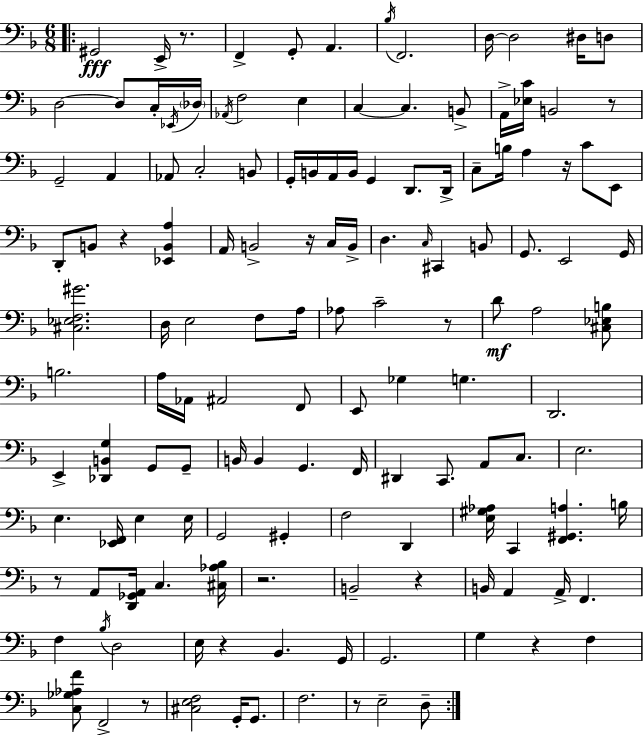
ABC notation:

X:1
T:
M:6/8
L:1/8
K:F clef=bass
|: !fff!^G,,4 !accent!E,,/2 z3/2 | !accent!F,,2 .G,, A,,3 | {/B,/2} F,,6 | D,/2- D,4 ^D,/2 =D, |
D,4- D, .C,/2 {/_E,,/2} _D,/2 | {/_A,,/2} F,4 E,2 | C,2- C,3 !accent!=B,, | !accent!A,,/2 [_E,C]/2 =B,,4 z |
!tenuto!G,,4 A,,2 | _A,, .C,4 =B,, | .G,,/2 =B,,/2 A,,/2 =B,,/2 G,,2 D,,3/2 !accent!D,,/2 | !tenuto!C, =B,/2 A,2 z/2 C E,, |
.D,, =B,, z2 [_E,,=B,,A,]2 | A,,/2 !accent!=B,,4 z/2 C,/2 !accent!=B,,/2 | D,3 {C,/2} ^C,,2 =B,, | G,,3/2 E,,4 G,,/2 |
[^C,_E,F,^G]6 | D,/2 E,4 F, A,/2 | _A, !tenuto!C4 z | !mf!D A,4 [^C,_E,=B,] |
=B,6 | A,/2 _A,,/2 ^A,,4 F,, | E,, _G,2 =G,3 | D,,6 |
!accent!E,,2 [_D,,=B,,G,]2 G,, !tenuto!G,, | =B,,/2 =B,,2 G,,3 F,,/2 | ^D,,2 C,,3/2 A,, C,3/2 | E,6 |
E,3 [_E,,F,,]/2 =E,2 =E,/2 | G,,4 .^G,,2 | F,4 D,,2 | [E,^G,_A,]/2 C,,2 [F,,^G,,=A,]3 =B,/2 |
z A,, [D,,_G,,A,,]/2 C,3 [^C,_A,B,]/2 | z6 | !tenuto!=B,,4 z2 | =B,,/2 A,,2 !accent!A,,/2 F,,3 |
F,2 {/B,/2} D,4 | E,/2 z2 B,,3 G,,/2 | G,,6 | G,2 z2 F,2 |
[C,_G,_A,F] !accent!F,,4 z | [^C,E,F,]4 .G,,/2 G,,3/2 | F,6 | z !tenuto!E,4 !tenuto!D, :|